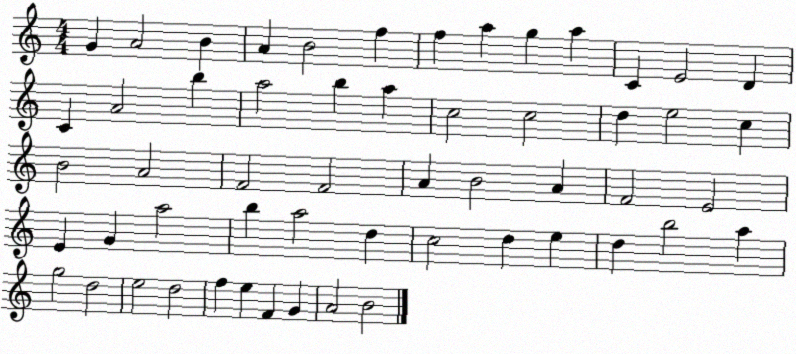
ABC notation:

X:1
T:
M:4/4
L:1/8
K:C
G2 A4 B2 | A2 B4 f2 | f2 a2 g2 a2 | C2 E4 D2 |
C2 A4 b2 | a4 b2 a2 | c4 c4 | d2 e4 c2 |
B4 A4 | F4 F4 | A2 B4 A2 | F4 E4 |
E2 G2 a4 | b2 a4 d2 | c4 d2 e2 | d2 b4 a2 |
g4 d4 | e4 d4 | f2 e2 F2 G2 | A4 B4 |]